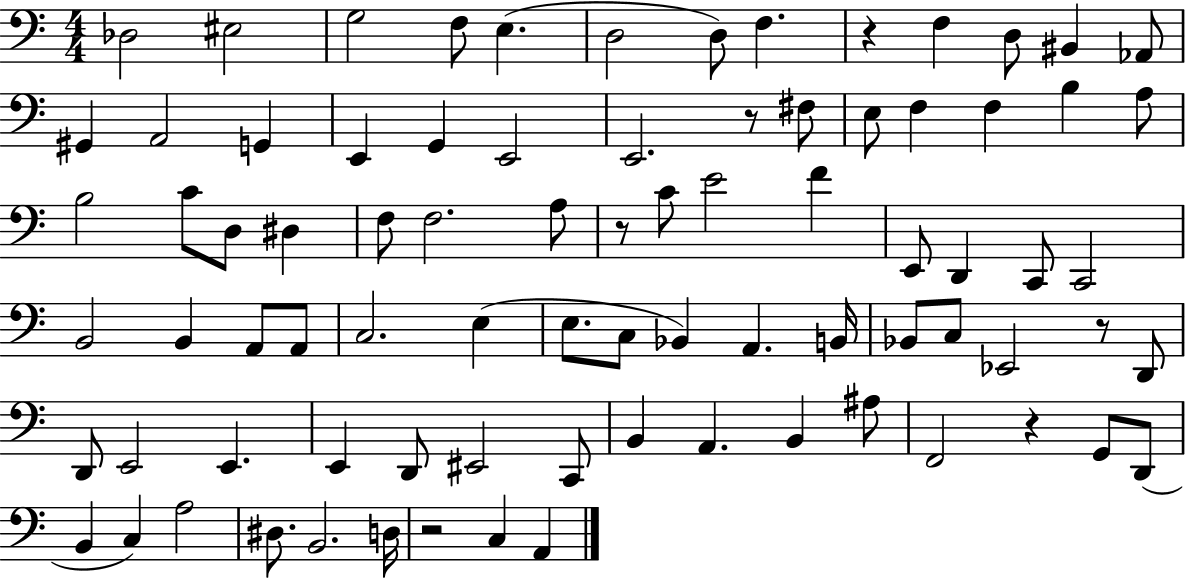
Db3/h E#3/h G3/h F3/e E3/q. D3/h D3/e F3/q. R/q F3/q D3/e B#2/q Ab2/e G#2/q A2/h G2/q E2/q G2/q E2/h E2/h. R/e F#3/e E3/e F3/q F3/q B3/q A3/e B3/h C4/e D3/e D#3/q F3/e F3/h. A3/e R/e C4/e E4/h F4/q E2/e D2/q C2/e C2/h B2/h B2/q A2/e A2/e C3/h. E3/q E3/e. C3/e Bb2/q A2/q. B2/s Bb2/e C3/e Eb2/h R/e D2/e D2/e E2/h E2/q. E2/q D2/e E#2/h C2/e B2/q A2/q. B2/q A#3/e F2/h R/q G2/e D2/e B2/q C3/q A3/h D#3/e. B2/h. D3/s R/h C3/q A2/q